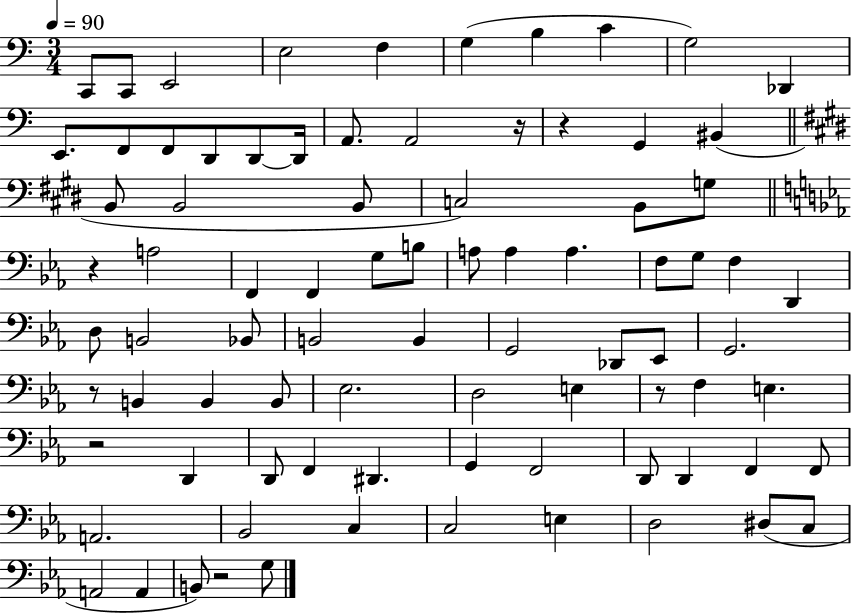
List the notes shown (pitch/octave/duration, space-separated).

C2/e C2/e E2/h E3/h F3/q G3/q B3/q C4/q G3/h Db2/q E2/e. F2/e F2/e D2/e D2/e D2/s A2/e. A2/h R/s R/q G2/q B#2/q B2/e B2/h B2/e C3/h B2/e G3/e R/q A3/h F2/q F2/q G3/e B3/e A3/e A3/q A3/q. F3/e G3/e F3/q D2/q D3/e B2/h Bb2/e B2/h B2/q G2/h Db2/e Eb2/e G2/h. R/e B2/q B2/q B2/e Eb3/h. D3/h E3/q R/e F3/q E3/q. R/h D2/q D2/e F2/q D#2/q. G2/q F2/h D2/e D2/q F2/q F2/e A2/h. Bb2/h C3/q C3/h E3/q D3/h D#3/e C3/e A2/h A2/q B2/e R/h G3/e